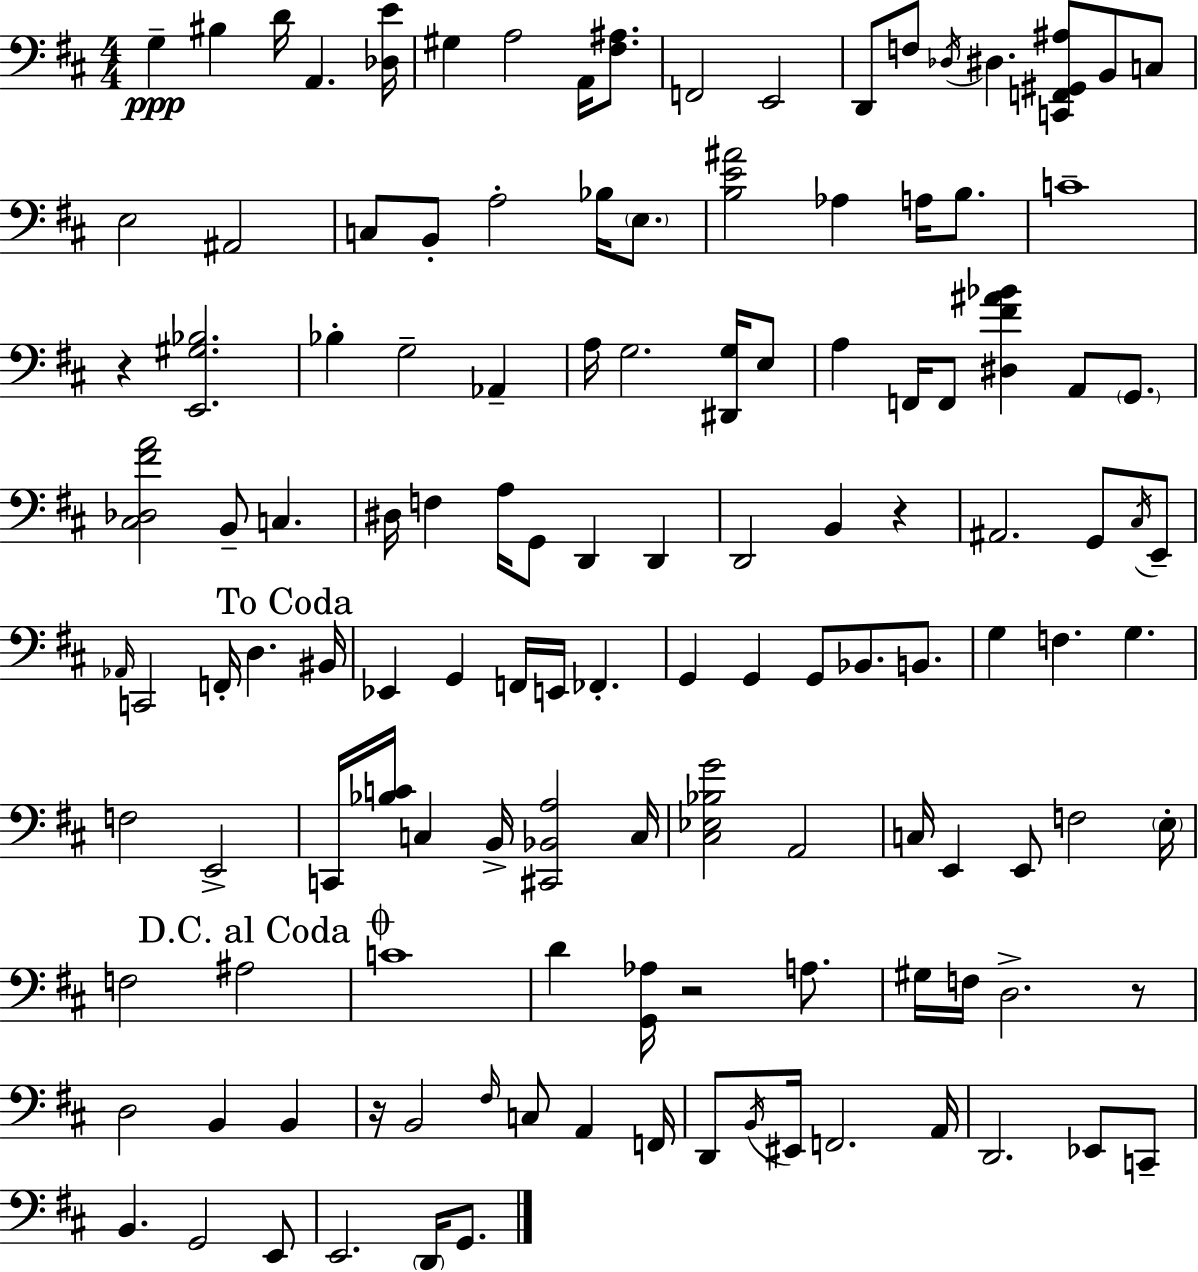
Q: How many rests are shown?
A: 5